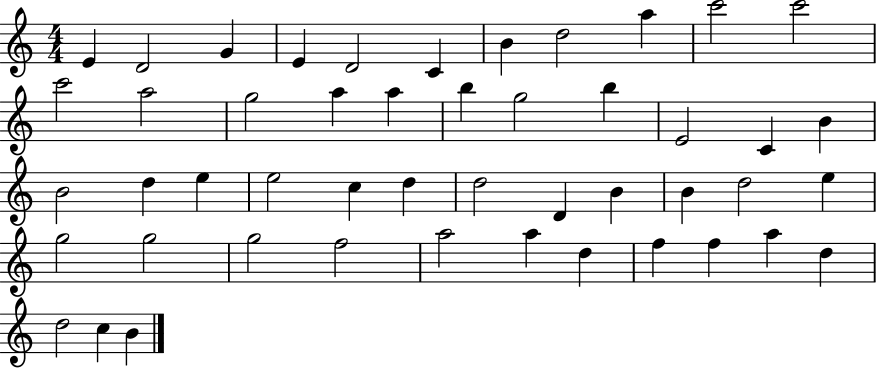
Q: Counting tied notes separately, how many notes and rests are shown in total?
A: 48